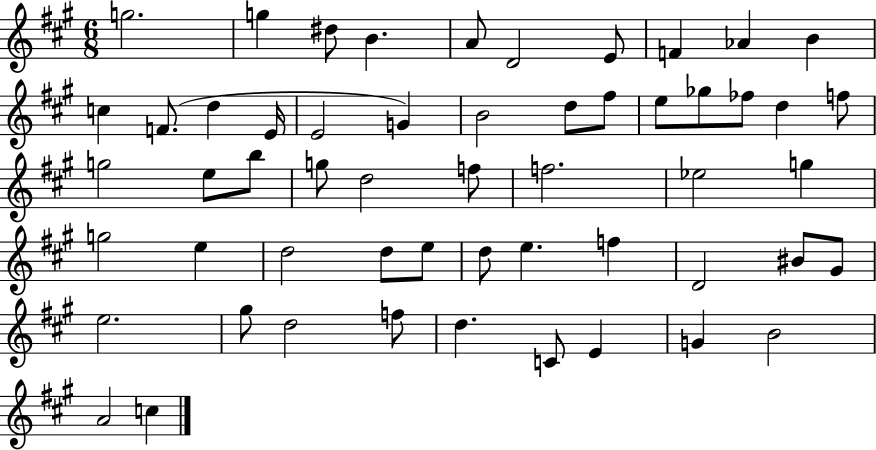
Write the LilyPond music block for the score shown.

{
  \clef treble
  \numericTimeSignature
  \time 6/8
  \key a \major
  g''2. | g''4 dis''8 b'4. | a'8 d'2 e'8 | f'4 aes'4 b'4 | \break c''4 f'8.( d''4 e'16 | e'2 g'4) | b'2 d''8 fis''8 | e''8 ges''8 fes''8 d''4 f''8 | \break g''2 e''8 b''8 | g''8 d''2 f''8 | f''2. | ees''2 g''4 | \break g''2 e''4 | d''2 d''8 e''8 | d''8 e''4. f''4 | d'2 bis'8 gis'8 | \break e''2. | gis''8 d''2 f''8 | d''4. c'8 e'4 | g'4 b'2 | \break a'2 c''4 | \bar "|."
}